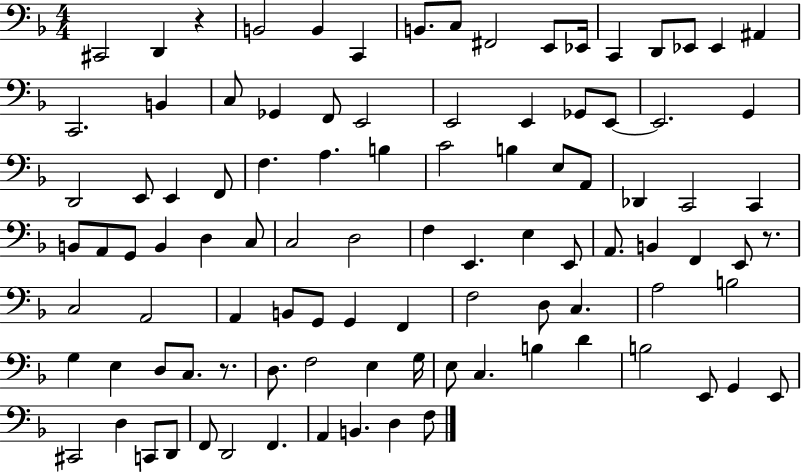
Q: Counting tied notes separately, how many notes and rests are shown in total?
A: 99